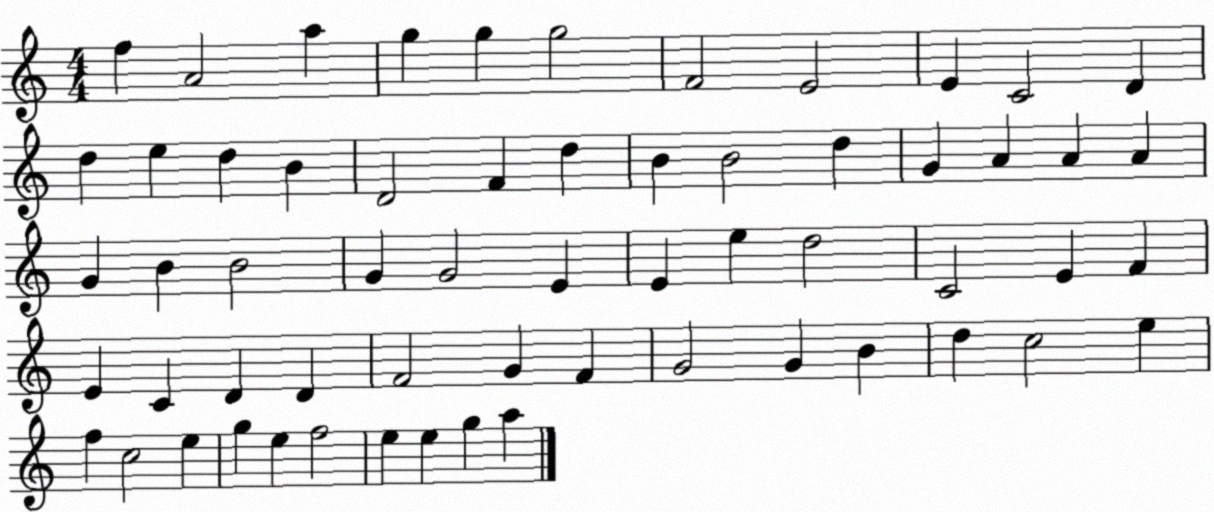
X:1
T:
M:4/4
L:1/8
K:C
f2 A4 a2 | g2 g2 g4 | F4 E4 | E2 C4 D2 |
d2 e2 d2 B2 | D4 F2 d2 | B2 B4 d2 | G2 A2 A2 A2 |
G2 B2 B4 | G2 G4 E2 | E2 e2 d4 | C4 E2 F2 |
E2 C2 D2 D2 | F4 G2 F2 | G4 G2 B2 | d2 c4 e2 |
f2 c4 e2 | g2 e2 f4 | e2 e2 g2 a2 |]